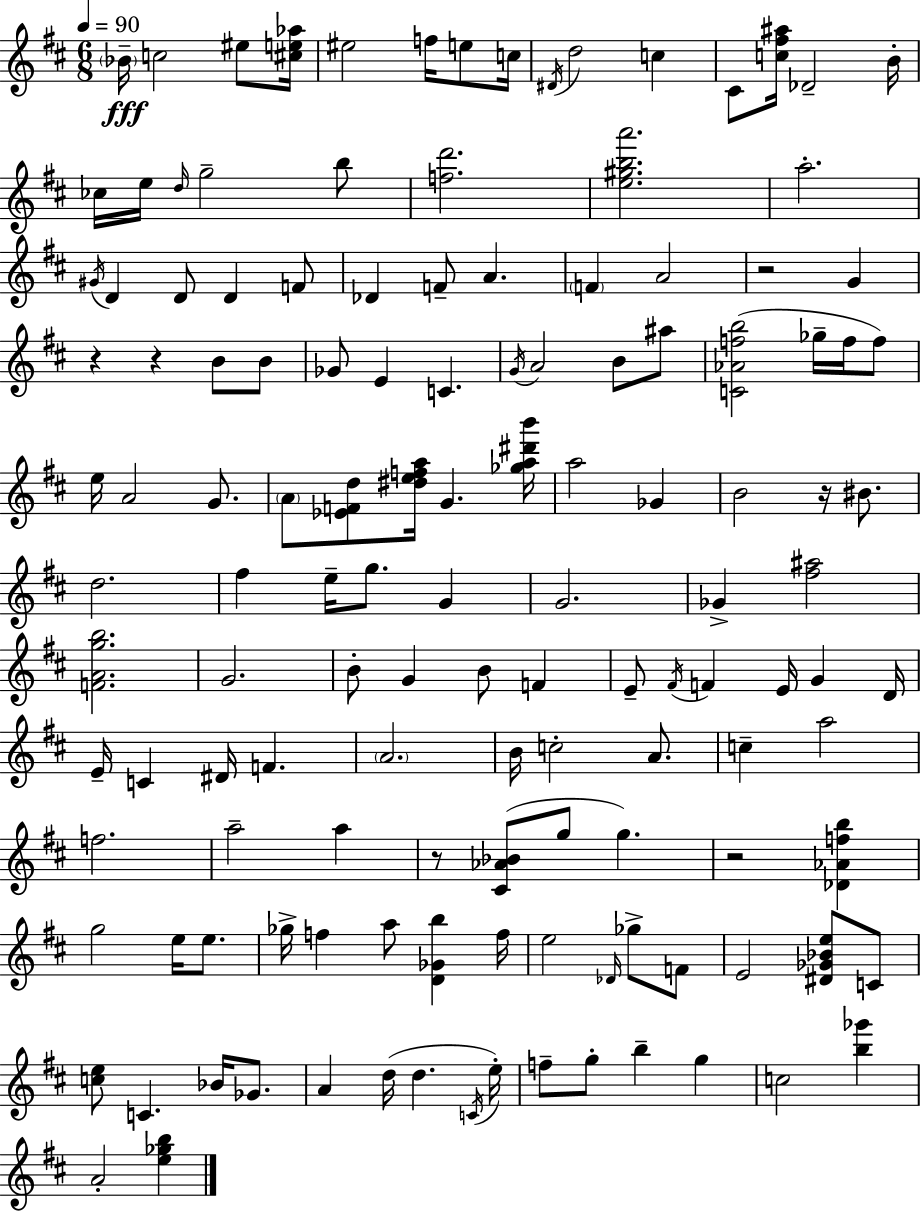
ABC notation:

X:1
T:
M:6/8
L:1/8
Q:1/4=90
K:D
!fff!!tenuto!_B/2 =c4 ^e [^c=e_a]/2 | ^e4 =f/2 =e =c/2 | {/^D/2} =d4 =c2 | C [=cf^a]/2 !tenuto!_D4 .B/2 |
_c/2 e/2 {d/2} !tenuto!g4 b | [=fd']6 | [e^gba']6 | .a6 |
{/^G/2} D2 D D2 =F | _D2 !tenuto!=F A3 | =F2 A4 | z4 G2 |
z2 z2 B B | _G E2 =C3 | {/G/2} A4 B ^a | ([=C_A=fb]4 !tenuto!_g/2 =f/2 =f) |
e/2 A4 G3/2 | A [_E=Fd] [^d=e=fa]/2 G3 [_ga^d'b']/2 | a4 _G2 | B4 z/2 ^B3/2 |
d6 | f2 !tenuto!e/2 g3/2 G2 | G6 | !accent!_G2 [f^a]4 |
[=FAgb]6 | G6 | .B G2 B =F2 | !tenuto!E {/F/2} =F2 E/2 G2 D/2 |
!tenuto!E/2 =C2 ^D/2 =F3 | A6 | B/2 .=c4 A3/2 | !tenuto!=c2 a4 |
=f6 | !tenuto!a4 a2 | z ([C_A_B] g g3) | z4 [_D_A=fb]2 |
g4 e/2 e3/2 | !accent!_g/2 =f2 a [D_Gb]2 =f/2 | e4 {_D/2} !accent!_g =F | E4 [^D_G_Be] =C |
[=ce] =C3 _B/2 _G3/2 | A2 (d/2 d3 {/=C/2} .e/2) | !tenuto!=f .g !tenuto!b2 g2 | =c4 [b_g']2 |
.A4 [e_gb]2 |]